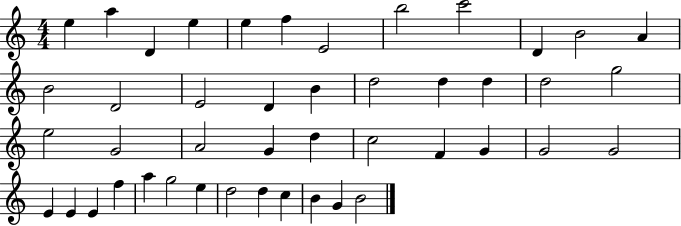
E5/q A5/q D4/q E5/q E5/q F5/q E4/h B5/h C6/h D4/q B4/h A4/q B4/h D4/h E4/h D4/q B4/q D5/h D5/q D5/q D5/h G5/h E5/h G4/h A4/h G4/q D5/q C5/h F4/q G4/q G4/h G4/h E4/q E4/q E4/q F5/q A5/q G5/h E5/q D5/h D5/q C5/q B4/q G4/q B4/h